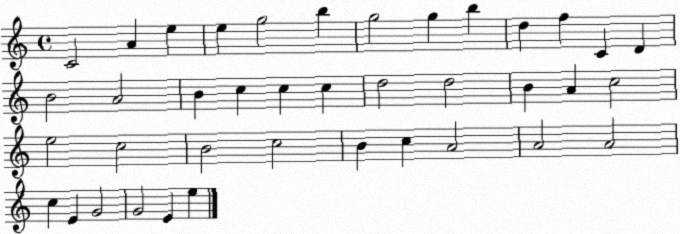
X:1
T:
M:C
L:1/8
K:C
C4 A2 e2 | e2 g4 b2 | g4 g2 b2 | d2 f2 C2 D2 |
B4 A4 | B2 c2 c2 c2 | d4 d4 | B2 A2 c4 |
e4 c4 | B4 c4 | B2 c2 A4 | A4 A4 |
c2 E2 G4 | G4 E2 e2 |]